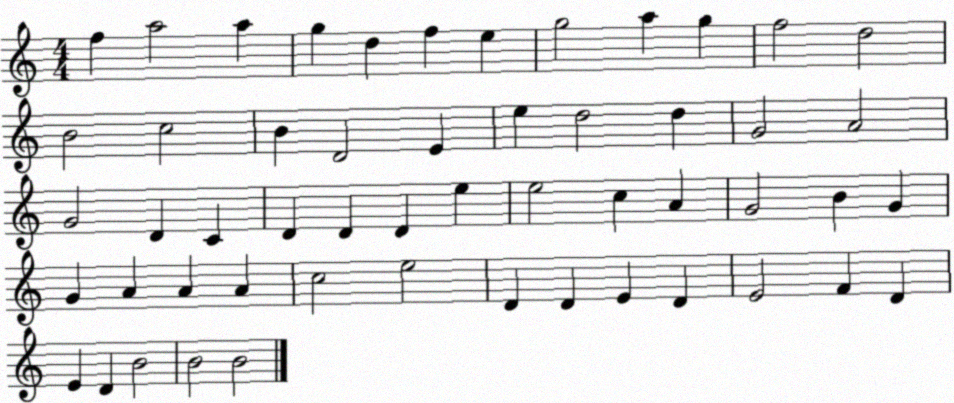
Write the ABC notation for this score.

X:1
T:
M:4/4
L:1/8
K:C
f2 a4 a2 | g2 d2 f2 e2 | g4 a2 g2 | f4 d4 |
B4 c4 | B2 D4 E2 | e2 d4 d2 | G4 A4 |
G4 D2 C2 | D2 D2 D2 e2 | e4 c2 A2 | G4 B2 G2 |
G2 A2 A2 A2 | c4 e4 | D2 D2 E2 D2 | E4 F2 D2 |
E2 D2 B4 | B4 B4 |]